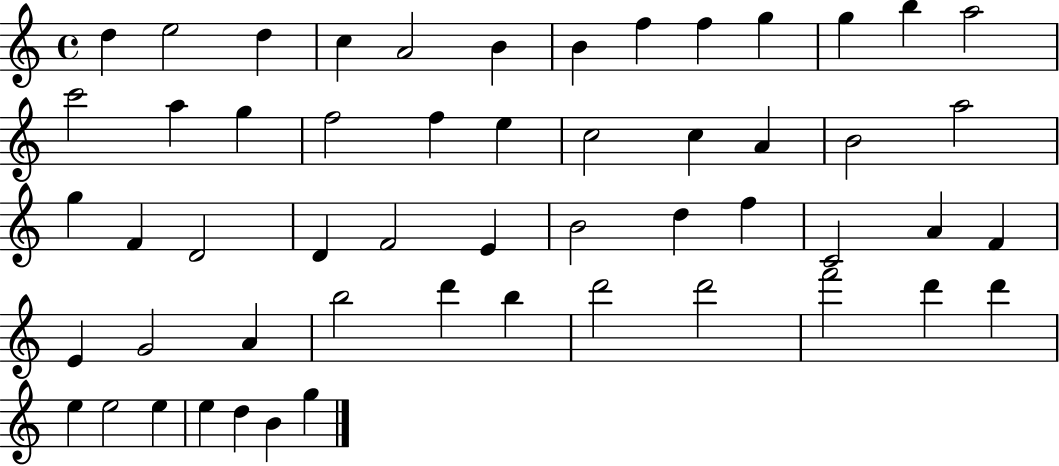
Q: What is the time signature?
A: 4/4